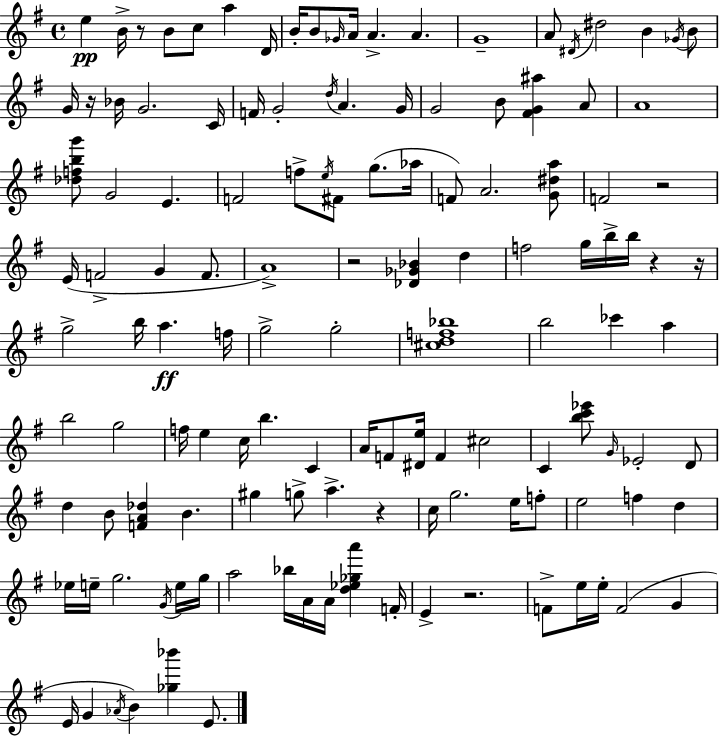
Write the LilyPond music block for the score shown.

{
  \clef treble
  \time 4/4
  \defaultTimeSignature
  \key e \minor
  e''4\pp b'16-> r8 b'8 c''8 a''4 d'16 | b'16-. b'8 \grace { ges'16 } a'16 a'4.-> a'4. | g'1-- | a'8 \acciaccatura { dis'16 } dis''2 b'4 \acciaccatura { ges'16 } b'8 | \break g'16 r16 bes'16 g'2. c'16 | f'16 g'2-. \acciaccatura { d''16 } a'4. g'16 | g'2 b'8 <fis' g' ais''>4 a'8 | a'1 | \break <des'' f'' b'' g'''>8 g'2 e'4. | f'2 f''8-> \acciaccatura { e''16 } fis'8 g''8.( aes''16 | f'8) a'2. <g' dis'' a''>8 | f'2 r2 | \break e'16( f'2-> g'4 f'8. | a'1->) | r2 <des' ges' bes'>4 d''4 | f''2 g''16 b''16-> b''16 r4 r16 | \break g''2-> b''16 a''4.\ff f''16 | g''2-> g''2-. | <cis'' d'' f'' bes''>1 | b''2 ces'''4 a''4 | \break b''2 g''2 | f''16 e''4 c''16 b''4. c'4 | a'16 f'8 <dis' e''>16 f'4 cis''2 | c'4 <b'' c''' ees'''>8 \grace { g'16 } ees'2-. d'8 | \break d''4 b'8 <f' a' des''>4 b'4. | gis''4 g''8-> a''4.-> r4 | c''16 g''2. e''16 f''8-. | e''2 f''4 d''4 | \break ees''16 e''16-- g''2. \acciaccatura { g'16 } e''16 g''16 | a''2 bes''16 a'16 a'16 <d'' ees'' ges'' a'''>4 f'16-. | e'4-> r2. | f'8-> e''16 e''16-. f'2( g'4 | \break e'16 g'4 \acciaccatura { aes'16 }) b'4 <ges'' bes'''>4 e'8. | \bar "|."
}